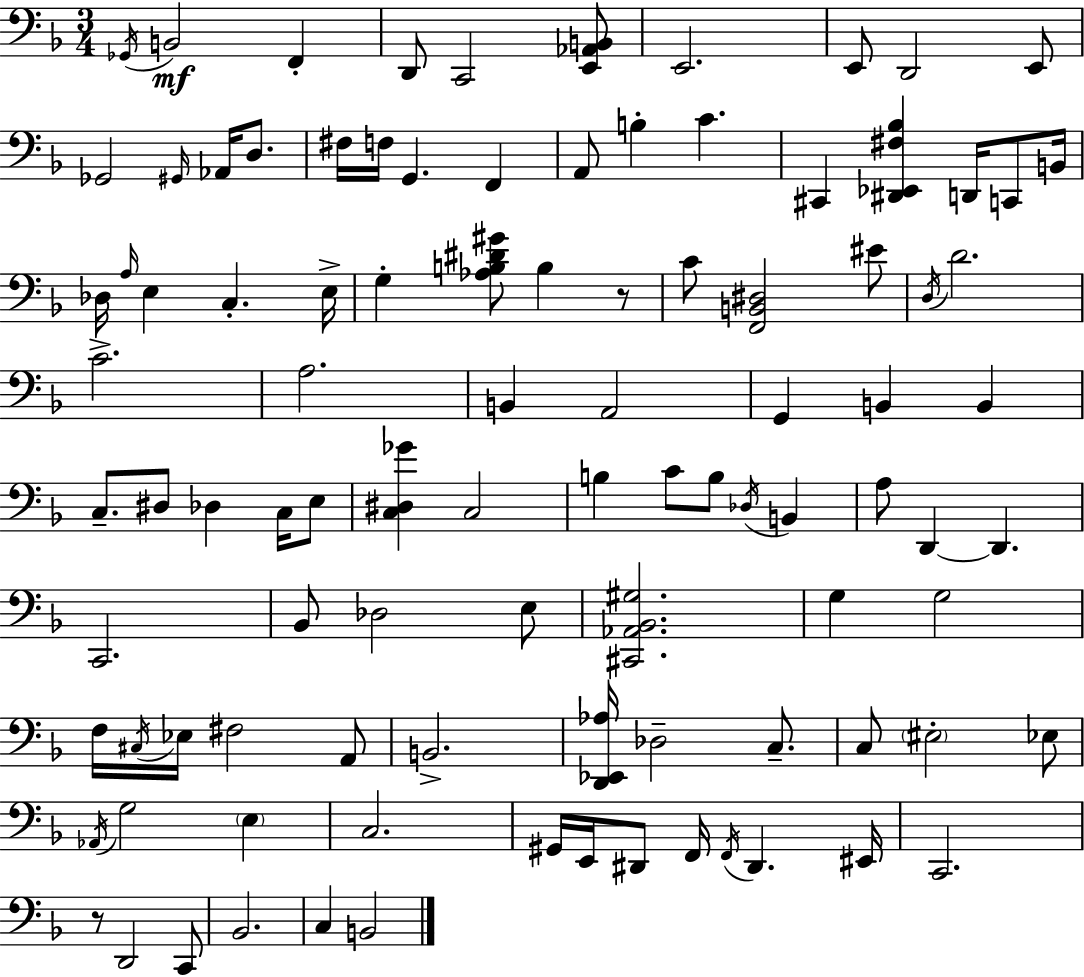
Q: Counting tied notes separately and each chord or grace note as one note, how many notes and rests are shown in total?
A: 99